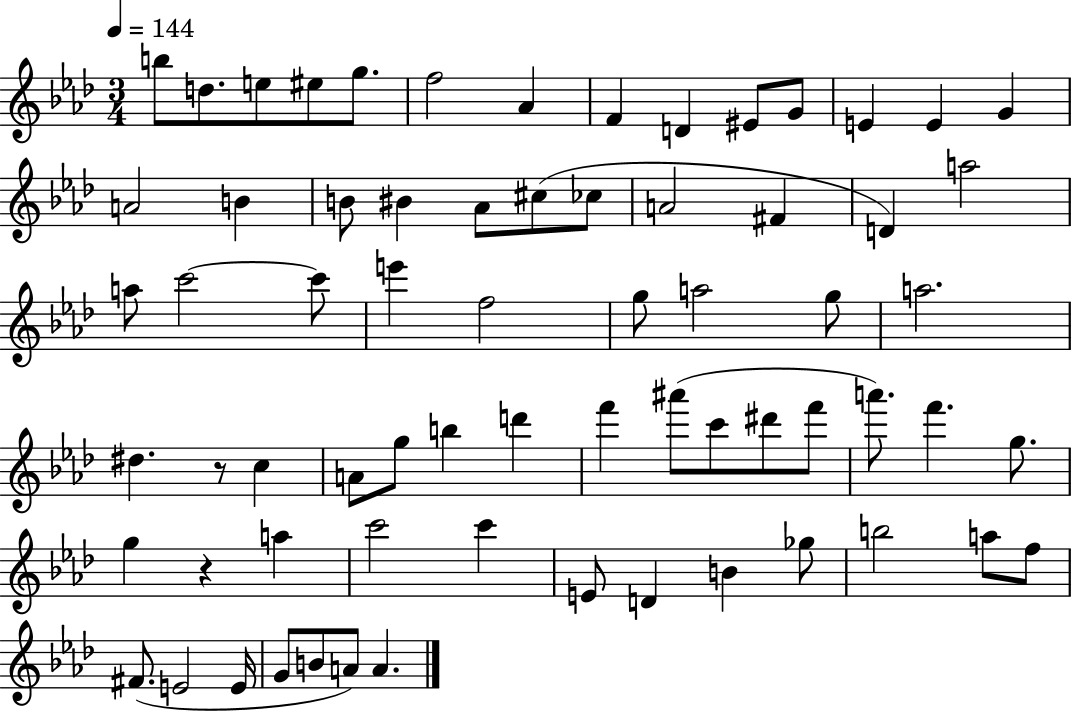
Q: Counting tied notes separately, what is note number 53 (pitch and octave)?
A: E4